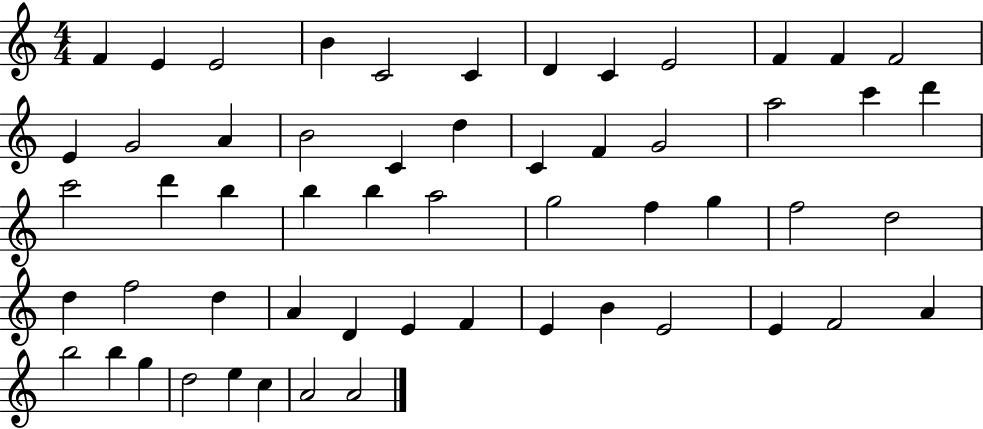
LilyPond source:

{
  \clef treble
  \numericTimeSignature
  \time 4/4
  \key c \major
  f'4 e'4 e'2 | b'4 c'2 c'4 | d'4 c'4 e'2 | f'4 f'4 f'2 | \break e'4 g'2 a'4 | b'2 c'4 d''4 | c'4 f'4 g'2 | a''2 c'''4 d'''4 | \break c'''2 d'''4 b''4 | b''4 b''4 a''2 | g''2 f''4 g''4 | f''2 d''2 | \break d''4 f''2 d''4 | a'4 d'4 e'4 f'4 | e'4 b'4 e'2 | e'4 f'2 a'4 | \break b''2 b''4 g''4 | d''2 e''4 c''4 | a'2 a'2 | \bar "|."
}